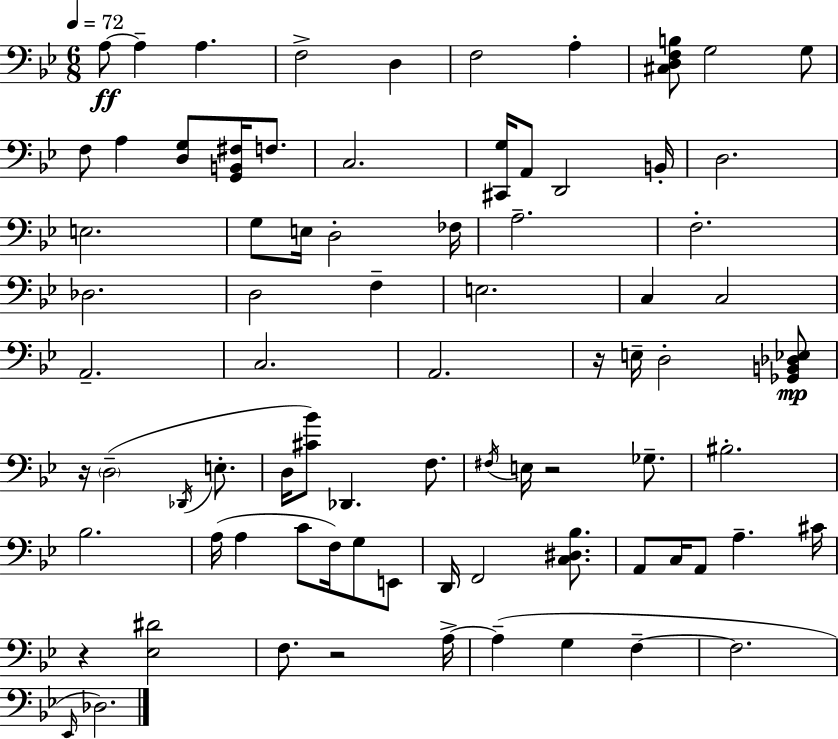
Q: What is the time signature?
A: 6/8